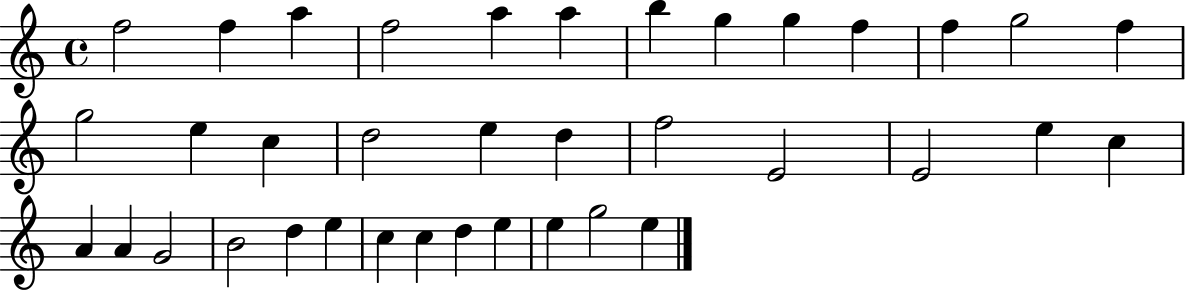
{
  \clef treble
  \time 4/4
  \defaultTimeSignature
  \key c \major
  f''2 f''4 a''4 | f''2 a''4 a''4 | b''4 g''4 g''4 f''4 | f''4 g''2 f''4 | \break g''2 e''4 c''4 | d''2 e''4 d''4 | f''2 e'2 | e'2 e''4 c''4 | \break a'4 a'4 g'2 | b'2 d''4 e''4 | c''4 c''4 d''4 e''4 | e''4 g''2 e''4 | \break \bar "|."
}